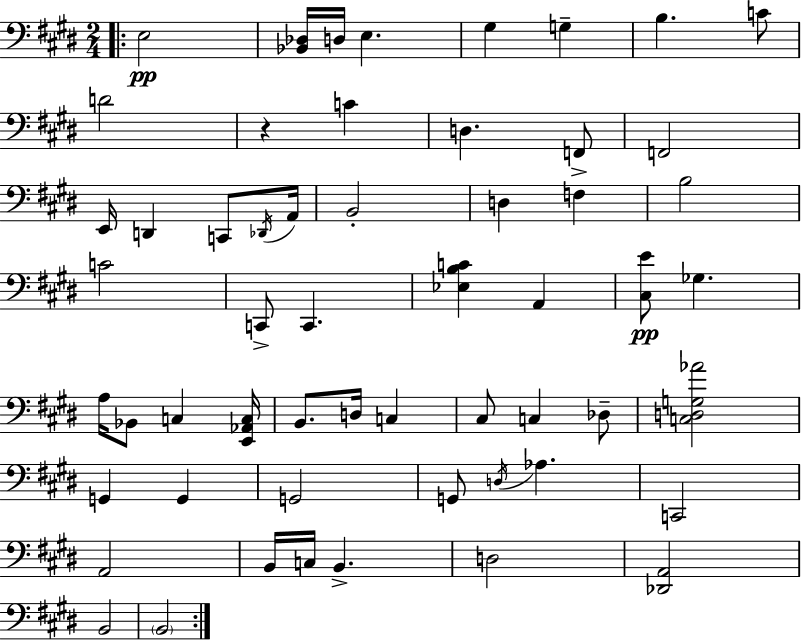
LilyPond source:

{
  \clef bass
  \numericTimeSignature
  \time 2/4
  \key e \major
  \repeat volta 2 { \bar ".|:" e2\pp | <bes, des>16 d16 e4. | gis4 g4-- | b4. c'8 | \break d'2 | r4 c'4 | d4. f,8-> | f,2 | \break e,16 d,4 c,8 \acciaccatura { des,16 } a,16 | b,2-. | d4 f4 | b2 | \break c'2 | c,8-> c,4. | <ees b c'>4 a,4 | <cis e'>8\pp ges4. | \break a16 bes,8 c4 <e, aes, c>16 | b,8. d16 c4 | cis8 c4 des8-- | <c d g aes'>2 | \break g,4 g,4 | g,2 | g,8 \acciaccatura { d16 } aes4. | c,2 | \break a,2 | b,16 c16 b,4.-> | d2 | <des, a,>2 | \break b,2 | \parenthesize b,2 | }
}